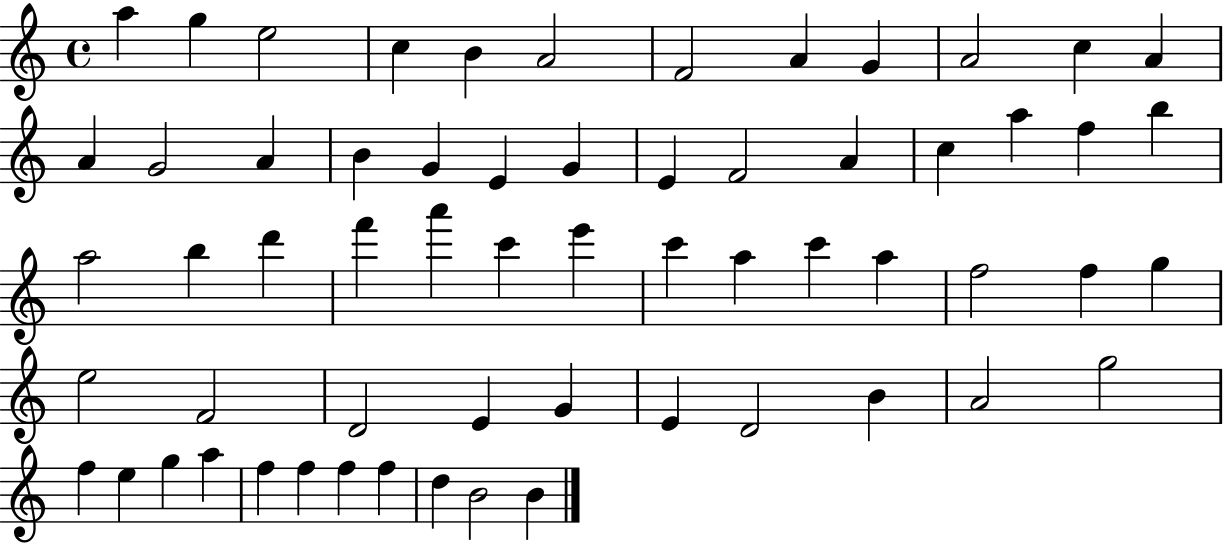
A5/q G5/q E5/h C5/q B4/q A4/h F4/h A4/q G4/q A4/h C5/q A4/q A4/q G4/h A4/q B4/q G4/q E4/q G4/q E4/q F4/h A4/q C5/q A5/q F5/q B5/q A5/h B5/q D6/q F6/q A6/q C6/q E6/q C6/q A5/q C6/q A5/q F5/h F5/q G5/q E5/h F4/h D4/h E4/q G4/q E4/q D4/h B4/q A4/h G5/h F5/q E5/q G5/q A5/q F5/q F5/q F5/q F5/q D5/q B4/h B4/q